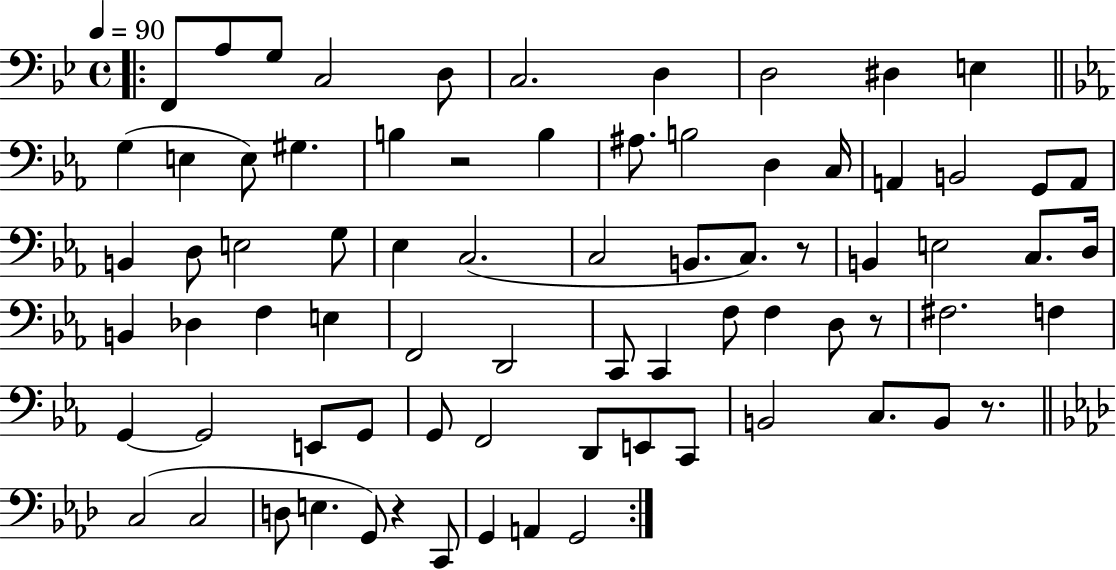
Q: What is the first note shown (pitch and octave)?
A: F2